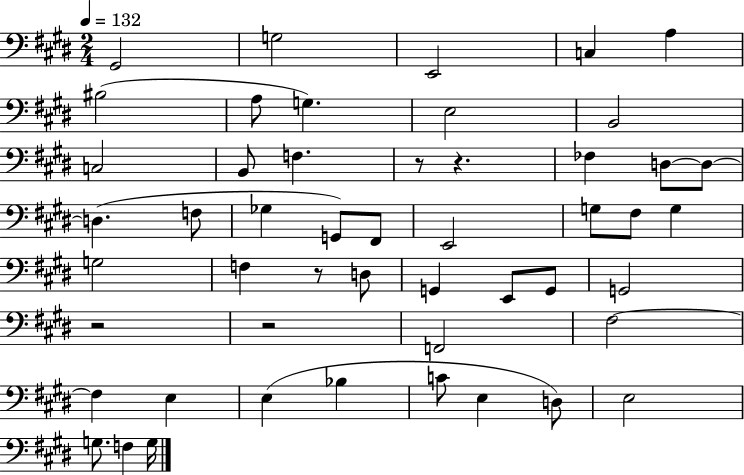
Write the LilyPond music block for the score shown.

{
  \clef bass
  \numericTimeSignature
  \time 2/4
  \key e \major
  \tempo 4 = 132
  gis,2 | g2 | e,2 | c4 a4 | \break bis2( | a8 g4.) | e2 | b,2 | \break c2 | b,8 f4. | r8 r4. | fes4 d8~ d8~ | \break d4.( f8 | ges4 g,8) fis,8 | e,2 | g8 fis8 g4 | \break g2 | f4 r8 d8 | g,4 e,8 g,8 | g,2 | \break r2 | r2 | f,2 | fis2~ | \break fis4 e4 | e4( bes4 | c'8 e4 d8) | e2 | \break g8. f4 g16 | \bar "|."
}